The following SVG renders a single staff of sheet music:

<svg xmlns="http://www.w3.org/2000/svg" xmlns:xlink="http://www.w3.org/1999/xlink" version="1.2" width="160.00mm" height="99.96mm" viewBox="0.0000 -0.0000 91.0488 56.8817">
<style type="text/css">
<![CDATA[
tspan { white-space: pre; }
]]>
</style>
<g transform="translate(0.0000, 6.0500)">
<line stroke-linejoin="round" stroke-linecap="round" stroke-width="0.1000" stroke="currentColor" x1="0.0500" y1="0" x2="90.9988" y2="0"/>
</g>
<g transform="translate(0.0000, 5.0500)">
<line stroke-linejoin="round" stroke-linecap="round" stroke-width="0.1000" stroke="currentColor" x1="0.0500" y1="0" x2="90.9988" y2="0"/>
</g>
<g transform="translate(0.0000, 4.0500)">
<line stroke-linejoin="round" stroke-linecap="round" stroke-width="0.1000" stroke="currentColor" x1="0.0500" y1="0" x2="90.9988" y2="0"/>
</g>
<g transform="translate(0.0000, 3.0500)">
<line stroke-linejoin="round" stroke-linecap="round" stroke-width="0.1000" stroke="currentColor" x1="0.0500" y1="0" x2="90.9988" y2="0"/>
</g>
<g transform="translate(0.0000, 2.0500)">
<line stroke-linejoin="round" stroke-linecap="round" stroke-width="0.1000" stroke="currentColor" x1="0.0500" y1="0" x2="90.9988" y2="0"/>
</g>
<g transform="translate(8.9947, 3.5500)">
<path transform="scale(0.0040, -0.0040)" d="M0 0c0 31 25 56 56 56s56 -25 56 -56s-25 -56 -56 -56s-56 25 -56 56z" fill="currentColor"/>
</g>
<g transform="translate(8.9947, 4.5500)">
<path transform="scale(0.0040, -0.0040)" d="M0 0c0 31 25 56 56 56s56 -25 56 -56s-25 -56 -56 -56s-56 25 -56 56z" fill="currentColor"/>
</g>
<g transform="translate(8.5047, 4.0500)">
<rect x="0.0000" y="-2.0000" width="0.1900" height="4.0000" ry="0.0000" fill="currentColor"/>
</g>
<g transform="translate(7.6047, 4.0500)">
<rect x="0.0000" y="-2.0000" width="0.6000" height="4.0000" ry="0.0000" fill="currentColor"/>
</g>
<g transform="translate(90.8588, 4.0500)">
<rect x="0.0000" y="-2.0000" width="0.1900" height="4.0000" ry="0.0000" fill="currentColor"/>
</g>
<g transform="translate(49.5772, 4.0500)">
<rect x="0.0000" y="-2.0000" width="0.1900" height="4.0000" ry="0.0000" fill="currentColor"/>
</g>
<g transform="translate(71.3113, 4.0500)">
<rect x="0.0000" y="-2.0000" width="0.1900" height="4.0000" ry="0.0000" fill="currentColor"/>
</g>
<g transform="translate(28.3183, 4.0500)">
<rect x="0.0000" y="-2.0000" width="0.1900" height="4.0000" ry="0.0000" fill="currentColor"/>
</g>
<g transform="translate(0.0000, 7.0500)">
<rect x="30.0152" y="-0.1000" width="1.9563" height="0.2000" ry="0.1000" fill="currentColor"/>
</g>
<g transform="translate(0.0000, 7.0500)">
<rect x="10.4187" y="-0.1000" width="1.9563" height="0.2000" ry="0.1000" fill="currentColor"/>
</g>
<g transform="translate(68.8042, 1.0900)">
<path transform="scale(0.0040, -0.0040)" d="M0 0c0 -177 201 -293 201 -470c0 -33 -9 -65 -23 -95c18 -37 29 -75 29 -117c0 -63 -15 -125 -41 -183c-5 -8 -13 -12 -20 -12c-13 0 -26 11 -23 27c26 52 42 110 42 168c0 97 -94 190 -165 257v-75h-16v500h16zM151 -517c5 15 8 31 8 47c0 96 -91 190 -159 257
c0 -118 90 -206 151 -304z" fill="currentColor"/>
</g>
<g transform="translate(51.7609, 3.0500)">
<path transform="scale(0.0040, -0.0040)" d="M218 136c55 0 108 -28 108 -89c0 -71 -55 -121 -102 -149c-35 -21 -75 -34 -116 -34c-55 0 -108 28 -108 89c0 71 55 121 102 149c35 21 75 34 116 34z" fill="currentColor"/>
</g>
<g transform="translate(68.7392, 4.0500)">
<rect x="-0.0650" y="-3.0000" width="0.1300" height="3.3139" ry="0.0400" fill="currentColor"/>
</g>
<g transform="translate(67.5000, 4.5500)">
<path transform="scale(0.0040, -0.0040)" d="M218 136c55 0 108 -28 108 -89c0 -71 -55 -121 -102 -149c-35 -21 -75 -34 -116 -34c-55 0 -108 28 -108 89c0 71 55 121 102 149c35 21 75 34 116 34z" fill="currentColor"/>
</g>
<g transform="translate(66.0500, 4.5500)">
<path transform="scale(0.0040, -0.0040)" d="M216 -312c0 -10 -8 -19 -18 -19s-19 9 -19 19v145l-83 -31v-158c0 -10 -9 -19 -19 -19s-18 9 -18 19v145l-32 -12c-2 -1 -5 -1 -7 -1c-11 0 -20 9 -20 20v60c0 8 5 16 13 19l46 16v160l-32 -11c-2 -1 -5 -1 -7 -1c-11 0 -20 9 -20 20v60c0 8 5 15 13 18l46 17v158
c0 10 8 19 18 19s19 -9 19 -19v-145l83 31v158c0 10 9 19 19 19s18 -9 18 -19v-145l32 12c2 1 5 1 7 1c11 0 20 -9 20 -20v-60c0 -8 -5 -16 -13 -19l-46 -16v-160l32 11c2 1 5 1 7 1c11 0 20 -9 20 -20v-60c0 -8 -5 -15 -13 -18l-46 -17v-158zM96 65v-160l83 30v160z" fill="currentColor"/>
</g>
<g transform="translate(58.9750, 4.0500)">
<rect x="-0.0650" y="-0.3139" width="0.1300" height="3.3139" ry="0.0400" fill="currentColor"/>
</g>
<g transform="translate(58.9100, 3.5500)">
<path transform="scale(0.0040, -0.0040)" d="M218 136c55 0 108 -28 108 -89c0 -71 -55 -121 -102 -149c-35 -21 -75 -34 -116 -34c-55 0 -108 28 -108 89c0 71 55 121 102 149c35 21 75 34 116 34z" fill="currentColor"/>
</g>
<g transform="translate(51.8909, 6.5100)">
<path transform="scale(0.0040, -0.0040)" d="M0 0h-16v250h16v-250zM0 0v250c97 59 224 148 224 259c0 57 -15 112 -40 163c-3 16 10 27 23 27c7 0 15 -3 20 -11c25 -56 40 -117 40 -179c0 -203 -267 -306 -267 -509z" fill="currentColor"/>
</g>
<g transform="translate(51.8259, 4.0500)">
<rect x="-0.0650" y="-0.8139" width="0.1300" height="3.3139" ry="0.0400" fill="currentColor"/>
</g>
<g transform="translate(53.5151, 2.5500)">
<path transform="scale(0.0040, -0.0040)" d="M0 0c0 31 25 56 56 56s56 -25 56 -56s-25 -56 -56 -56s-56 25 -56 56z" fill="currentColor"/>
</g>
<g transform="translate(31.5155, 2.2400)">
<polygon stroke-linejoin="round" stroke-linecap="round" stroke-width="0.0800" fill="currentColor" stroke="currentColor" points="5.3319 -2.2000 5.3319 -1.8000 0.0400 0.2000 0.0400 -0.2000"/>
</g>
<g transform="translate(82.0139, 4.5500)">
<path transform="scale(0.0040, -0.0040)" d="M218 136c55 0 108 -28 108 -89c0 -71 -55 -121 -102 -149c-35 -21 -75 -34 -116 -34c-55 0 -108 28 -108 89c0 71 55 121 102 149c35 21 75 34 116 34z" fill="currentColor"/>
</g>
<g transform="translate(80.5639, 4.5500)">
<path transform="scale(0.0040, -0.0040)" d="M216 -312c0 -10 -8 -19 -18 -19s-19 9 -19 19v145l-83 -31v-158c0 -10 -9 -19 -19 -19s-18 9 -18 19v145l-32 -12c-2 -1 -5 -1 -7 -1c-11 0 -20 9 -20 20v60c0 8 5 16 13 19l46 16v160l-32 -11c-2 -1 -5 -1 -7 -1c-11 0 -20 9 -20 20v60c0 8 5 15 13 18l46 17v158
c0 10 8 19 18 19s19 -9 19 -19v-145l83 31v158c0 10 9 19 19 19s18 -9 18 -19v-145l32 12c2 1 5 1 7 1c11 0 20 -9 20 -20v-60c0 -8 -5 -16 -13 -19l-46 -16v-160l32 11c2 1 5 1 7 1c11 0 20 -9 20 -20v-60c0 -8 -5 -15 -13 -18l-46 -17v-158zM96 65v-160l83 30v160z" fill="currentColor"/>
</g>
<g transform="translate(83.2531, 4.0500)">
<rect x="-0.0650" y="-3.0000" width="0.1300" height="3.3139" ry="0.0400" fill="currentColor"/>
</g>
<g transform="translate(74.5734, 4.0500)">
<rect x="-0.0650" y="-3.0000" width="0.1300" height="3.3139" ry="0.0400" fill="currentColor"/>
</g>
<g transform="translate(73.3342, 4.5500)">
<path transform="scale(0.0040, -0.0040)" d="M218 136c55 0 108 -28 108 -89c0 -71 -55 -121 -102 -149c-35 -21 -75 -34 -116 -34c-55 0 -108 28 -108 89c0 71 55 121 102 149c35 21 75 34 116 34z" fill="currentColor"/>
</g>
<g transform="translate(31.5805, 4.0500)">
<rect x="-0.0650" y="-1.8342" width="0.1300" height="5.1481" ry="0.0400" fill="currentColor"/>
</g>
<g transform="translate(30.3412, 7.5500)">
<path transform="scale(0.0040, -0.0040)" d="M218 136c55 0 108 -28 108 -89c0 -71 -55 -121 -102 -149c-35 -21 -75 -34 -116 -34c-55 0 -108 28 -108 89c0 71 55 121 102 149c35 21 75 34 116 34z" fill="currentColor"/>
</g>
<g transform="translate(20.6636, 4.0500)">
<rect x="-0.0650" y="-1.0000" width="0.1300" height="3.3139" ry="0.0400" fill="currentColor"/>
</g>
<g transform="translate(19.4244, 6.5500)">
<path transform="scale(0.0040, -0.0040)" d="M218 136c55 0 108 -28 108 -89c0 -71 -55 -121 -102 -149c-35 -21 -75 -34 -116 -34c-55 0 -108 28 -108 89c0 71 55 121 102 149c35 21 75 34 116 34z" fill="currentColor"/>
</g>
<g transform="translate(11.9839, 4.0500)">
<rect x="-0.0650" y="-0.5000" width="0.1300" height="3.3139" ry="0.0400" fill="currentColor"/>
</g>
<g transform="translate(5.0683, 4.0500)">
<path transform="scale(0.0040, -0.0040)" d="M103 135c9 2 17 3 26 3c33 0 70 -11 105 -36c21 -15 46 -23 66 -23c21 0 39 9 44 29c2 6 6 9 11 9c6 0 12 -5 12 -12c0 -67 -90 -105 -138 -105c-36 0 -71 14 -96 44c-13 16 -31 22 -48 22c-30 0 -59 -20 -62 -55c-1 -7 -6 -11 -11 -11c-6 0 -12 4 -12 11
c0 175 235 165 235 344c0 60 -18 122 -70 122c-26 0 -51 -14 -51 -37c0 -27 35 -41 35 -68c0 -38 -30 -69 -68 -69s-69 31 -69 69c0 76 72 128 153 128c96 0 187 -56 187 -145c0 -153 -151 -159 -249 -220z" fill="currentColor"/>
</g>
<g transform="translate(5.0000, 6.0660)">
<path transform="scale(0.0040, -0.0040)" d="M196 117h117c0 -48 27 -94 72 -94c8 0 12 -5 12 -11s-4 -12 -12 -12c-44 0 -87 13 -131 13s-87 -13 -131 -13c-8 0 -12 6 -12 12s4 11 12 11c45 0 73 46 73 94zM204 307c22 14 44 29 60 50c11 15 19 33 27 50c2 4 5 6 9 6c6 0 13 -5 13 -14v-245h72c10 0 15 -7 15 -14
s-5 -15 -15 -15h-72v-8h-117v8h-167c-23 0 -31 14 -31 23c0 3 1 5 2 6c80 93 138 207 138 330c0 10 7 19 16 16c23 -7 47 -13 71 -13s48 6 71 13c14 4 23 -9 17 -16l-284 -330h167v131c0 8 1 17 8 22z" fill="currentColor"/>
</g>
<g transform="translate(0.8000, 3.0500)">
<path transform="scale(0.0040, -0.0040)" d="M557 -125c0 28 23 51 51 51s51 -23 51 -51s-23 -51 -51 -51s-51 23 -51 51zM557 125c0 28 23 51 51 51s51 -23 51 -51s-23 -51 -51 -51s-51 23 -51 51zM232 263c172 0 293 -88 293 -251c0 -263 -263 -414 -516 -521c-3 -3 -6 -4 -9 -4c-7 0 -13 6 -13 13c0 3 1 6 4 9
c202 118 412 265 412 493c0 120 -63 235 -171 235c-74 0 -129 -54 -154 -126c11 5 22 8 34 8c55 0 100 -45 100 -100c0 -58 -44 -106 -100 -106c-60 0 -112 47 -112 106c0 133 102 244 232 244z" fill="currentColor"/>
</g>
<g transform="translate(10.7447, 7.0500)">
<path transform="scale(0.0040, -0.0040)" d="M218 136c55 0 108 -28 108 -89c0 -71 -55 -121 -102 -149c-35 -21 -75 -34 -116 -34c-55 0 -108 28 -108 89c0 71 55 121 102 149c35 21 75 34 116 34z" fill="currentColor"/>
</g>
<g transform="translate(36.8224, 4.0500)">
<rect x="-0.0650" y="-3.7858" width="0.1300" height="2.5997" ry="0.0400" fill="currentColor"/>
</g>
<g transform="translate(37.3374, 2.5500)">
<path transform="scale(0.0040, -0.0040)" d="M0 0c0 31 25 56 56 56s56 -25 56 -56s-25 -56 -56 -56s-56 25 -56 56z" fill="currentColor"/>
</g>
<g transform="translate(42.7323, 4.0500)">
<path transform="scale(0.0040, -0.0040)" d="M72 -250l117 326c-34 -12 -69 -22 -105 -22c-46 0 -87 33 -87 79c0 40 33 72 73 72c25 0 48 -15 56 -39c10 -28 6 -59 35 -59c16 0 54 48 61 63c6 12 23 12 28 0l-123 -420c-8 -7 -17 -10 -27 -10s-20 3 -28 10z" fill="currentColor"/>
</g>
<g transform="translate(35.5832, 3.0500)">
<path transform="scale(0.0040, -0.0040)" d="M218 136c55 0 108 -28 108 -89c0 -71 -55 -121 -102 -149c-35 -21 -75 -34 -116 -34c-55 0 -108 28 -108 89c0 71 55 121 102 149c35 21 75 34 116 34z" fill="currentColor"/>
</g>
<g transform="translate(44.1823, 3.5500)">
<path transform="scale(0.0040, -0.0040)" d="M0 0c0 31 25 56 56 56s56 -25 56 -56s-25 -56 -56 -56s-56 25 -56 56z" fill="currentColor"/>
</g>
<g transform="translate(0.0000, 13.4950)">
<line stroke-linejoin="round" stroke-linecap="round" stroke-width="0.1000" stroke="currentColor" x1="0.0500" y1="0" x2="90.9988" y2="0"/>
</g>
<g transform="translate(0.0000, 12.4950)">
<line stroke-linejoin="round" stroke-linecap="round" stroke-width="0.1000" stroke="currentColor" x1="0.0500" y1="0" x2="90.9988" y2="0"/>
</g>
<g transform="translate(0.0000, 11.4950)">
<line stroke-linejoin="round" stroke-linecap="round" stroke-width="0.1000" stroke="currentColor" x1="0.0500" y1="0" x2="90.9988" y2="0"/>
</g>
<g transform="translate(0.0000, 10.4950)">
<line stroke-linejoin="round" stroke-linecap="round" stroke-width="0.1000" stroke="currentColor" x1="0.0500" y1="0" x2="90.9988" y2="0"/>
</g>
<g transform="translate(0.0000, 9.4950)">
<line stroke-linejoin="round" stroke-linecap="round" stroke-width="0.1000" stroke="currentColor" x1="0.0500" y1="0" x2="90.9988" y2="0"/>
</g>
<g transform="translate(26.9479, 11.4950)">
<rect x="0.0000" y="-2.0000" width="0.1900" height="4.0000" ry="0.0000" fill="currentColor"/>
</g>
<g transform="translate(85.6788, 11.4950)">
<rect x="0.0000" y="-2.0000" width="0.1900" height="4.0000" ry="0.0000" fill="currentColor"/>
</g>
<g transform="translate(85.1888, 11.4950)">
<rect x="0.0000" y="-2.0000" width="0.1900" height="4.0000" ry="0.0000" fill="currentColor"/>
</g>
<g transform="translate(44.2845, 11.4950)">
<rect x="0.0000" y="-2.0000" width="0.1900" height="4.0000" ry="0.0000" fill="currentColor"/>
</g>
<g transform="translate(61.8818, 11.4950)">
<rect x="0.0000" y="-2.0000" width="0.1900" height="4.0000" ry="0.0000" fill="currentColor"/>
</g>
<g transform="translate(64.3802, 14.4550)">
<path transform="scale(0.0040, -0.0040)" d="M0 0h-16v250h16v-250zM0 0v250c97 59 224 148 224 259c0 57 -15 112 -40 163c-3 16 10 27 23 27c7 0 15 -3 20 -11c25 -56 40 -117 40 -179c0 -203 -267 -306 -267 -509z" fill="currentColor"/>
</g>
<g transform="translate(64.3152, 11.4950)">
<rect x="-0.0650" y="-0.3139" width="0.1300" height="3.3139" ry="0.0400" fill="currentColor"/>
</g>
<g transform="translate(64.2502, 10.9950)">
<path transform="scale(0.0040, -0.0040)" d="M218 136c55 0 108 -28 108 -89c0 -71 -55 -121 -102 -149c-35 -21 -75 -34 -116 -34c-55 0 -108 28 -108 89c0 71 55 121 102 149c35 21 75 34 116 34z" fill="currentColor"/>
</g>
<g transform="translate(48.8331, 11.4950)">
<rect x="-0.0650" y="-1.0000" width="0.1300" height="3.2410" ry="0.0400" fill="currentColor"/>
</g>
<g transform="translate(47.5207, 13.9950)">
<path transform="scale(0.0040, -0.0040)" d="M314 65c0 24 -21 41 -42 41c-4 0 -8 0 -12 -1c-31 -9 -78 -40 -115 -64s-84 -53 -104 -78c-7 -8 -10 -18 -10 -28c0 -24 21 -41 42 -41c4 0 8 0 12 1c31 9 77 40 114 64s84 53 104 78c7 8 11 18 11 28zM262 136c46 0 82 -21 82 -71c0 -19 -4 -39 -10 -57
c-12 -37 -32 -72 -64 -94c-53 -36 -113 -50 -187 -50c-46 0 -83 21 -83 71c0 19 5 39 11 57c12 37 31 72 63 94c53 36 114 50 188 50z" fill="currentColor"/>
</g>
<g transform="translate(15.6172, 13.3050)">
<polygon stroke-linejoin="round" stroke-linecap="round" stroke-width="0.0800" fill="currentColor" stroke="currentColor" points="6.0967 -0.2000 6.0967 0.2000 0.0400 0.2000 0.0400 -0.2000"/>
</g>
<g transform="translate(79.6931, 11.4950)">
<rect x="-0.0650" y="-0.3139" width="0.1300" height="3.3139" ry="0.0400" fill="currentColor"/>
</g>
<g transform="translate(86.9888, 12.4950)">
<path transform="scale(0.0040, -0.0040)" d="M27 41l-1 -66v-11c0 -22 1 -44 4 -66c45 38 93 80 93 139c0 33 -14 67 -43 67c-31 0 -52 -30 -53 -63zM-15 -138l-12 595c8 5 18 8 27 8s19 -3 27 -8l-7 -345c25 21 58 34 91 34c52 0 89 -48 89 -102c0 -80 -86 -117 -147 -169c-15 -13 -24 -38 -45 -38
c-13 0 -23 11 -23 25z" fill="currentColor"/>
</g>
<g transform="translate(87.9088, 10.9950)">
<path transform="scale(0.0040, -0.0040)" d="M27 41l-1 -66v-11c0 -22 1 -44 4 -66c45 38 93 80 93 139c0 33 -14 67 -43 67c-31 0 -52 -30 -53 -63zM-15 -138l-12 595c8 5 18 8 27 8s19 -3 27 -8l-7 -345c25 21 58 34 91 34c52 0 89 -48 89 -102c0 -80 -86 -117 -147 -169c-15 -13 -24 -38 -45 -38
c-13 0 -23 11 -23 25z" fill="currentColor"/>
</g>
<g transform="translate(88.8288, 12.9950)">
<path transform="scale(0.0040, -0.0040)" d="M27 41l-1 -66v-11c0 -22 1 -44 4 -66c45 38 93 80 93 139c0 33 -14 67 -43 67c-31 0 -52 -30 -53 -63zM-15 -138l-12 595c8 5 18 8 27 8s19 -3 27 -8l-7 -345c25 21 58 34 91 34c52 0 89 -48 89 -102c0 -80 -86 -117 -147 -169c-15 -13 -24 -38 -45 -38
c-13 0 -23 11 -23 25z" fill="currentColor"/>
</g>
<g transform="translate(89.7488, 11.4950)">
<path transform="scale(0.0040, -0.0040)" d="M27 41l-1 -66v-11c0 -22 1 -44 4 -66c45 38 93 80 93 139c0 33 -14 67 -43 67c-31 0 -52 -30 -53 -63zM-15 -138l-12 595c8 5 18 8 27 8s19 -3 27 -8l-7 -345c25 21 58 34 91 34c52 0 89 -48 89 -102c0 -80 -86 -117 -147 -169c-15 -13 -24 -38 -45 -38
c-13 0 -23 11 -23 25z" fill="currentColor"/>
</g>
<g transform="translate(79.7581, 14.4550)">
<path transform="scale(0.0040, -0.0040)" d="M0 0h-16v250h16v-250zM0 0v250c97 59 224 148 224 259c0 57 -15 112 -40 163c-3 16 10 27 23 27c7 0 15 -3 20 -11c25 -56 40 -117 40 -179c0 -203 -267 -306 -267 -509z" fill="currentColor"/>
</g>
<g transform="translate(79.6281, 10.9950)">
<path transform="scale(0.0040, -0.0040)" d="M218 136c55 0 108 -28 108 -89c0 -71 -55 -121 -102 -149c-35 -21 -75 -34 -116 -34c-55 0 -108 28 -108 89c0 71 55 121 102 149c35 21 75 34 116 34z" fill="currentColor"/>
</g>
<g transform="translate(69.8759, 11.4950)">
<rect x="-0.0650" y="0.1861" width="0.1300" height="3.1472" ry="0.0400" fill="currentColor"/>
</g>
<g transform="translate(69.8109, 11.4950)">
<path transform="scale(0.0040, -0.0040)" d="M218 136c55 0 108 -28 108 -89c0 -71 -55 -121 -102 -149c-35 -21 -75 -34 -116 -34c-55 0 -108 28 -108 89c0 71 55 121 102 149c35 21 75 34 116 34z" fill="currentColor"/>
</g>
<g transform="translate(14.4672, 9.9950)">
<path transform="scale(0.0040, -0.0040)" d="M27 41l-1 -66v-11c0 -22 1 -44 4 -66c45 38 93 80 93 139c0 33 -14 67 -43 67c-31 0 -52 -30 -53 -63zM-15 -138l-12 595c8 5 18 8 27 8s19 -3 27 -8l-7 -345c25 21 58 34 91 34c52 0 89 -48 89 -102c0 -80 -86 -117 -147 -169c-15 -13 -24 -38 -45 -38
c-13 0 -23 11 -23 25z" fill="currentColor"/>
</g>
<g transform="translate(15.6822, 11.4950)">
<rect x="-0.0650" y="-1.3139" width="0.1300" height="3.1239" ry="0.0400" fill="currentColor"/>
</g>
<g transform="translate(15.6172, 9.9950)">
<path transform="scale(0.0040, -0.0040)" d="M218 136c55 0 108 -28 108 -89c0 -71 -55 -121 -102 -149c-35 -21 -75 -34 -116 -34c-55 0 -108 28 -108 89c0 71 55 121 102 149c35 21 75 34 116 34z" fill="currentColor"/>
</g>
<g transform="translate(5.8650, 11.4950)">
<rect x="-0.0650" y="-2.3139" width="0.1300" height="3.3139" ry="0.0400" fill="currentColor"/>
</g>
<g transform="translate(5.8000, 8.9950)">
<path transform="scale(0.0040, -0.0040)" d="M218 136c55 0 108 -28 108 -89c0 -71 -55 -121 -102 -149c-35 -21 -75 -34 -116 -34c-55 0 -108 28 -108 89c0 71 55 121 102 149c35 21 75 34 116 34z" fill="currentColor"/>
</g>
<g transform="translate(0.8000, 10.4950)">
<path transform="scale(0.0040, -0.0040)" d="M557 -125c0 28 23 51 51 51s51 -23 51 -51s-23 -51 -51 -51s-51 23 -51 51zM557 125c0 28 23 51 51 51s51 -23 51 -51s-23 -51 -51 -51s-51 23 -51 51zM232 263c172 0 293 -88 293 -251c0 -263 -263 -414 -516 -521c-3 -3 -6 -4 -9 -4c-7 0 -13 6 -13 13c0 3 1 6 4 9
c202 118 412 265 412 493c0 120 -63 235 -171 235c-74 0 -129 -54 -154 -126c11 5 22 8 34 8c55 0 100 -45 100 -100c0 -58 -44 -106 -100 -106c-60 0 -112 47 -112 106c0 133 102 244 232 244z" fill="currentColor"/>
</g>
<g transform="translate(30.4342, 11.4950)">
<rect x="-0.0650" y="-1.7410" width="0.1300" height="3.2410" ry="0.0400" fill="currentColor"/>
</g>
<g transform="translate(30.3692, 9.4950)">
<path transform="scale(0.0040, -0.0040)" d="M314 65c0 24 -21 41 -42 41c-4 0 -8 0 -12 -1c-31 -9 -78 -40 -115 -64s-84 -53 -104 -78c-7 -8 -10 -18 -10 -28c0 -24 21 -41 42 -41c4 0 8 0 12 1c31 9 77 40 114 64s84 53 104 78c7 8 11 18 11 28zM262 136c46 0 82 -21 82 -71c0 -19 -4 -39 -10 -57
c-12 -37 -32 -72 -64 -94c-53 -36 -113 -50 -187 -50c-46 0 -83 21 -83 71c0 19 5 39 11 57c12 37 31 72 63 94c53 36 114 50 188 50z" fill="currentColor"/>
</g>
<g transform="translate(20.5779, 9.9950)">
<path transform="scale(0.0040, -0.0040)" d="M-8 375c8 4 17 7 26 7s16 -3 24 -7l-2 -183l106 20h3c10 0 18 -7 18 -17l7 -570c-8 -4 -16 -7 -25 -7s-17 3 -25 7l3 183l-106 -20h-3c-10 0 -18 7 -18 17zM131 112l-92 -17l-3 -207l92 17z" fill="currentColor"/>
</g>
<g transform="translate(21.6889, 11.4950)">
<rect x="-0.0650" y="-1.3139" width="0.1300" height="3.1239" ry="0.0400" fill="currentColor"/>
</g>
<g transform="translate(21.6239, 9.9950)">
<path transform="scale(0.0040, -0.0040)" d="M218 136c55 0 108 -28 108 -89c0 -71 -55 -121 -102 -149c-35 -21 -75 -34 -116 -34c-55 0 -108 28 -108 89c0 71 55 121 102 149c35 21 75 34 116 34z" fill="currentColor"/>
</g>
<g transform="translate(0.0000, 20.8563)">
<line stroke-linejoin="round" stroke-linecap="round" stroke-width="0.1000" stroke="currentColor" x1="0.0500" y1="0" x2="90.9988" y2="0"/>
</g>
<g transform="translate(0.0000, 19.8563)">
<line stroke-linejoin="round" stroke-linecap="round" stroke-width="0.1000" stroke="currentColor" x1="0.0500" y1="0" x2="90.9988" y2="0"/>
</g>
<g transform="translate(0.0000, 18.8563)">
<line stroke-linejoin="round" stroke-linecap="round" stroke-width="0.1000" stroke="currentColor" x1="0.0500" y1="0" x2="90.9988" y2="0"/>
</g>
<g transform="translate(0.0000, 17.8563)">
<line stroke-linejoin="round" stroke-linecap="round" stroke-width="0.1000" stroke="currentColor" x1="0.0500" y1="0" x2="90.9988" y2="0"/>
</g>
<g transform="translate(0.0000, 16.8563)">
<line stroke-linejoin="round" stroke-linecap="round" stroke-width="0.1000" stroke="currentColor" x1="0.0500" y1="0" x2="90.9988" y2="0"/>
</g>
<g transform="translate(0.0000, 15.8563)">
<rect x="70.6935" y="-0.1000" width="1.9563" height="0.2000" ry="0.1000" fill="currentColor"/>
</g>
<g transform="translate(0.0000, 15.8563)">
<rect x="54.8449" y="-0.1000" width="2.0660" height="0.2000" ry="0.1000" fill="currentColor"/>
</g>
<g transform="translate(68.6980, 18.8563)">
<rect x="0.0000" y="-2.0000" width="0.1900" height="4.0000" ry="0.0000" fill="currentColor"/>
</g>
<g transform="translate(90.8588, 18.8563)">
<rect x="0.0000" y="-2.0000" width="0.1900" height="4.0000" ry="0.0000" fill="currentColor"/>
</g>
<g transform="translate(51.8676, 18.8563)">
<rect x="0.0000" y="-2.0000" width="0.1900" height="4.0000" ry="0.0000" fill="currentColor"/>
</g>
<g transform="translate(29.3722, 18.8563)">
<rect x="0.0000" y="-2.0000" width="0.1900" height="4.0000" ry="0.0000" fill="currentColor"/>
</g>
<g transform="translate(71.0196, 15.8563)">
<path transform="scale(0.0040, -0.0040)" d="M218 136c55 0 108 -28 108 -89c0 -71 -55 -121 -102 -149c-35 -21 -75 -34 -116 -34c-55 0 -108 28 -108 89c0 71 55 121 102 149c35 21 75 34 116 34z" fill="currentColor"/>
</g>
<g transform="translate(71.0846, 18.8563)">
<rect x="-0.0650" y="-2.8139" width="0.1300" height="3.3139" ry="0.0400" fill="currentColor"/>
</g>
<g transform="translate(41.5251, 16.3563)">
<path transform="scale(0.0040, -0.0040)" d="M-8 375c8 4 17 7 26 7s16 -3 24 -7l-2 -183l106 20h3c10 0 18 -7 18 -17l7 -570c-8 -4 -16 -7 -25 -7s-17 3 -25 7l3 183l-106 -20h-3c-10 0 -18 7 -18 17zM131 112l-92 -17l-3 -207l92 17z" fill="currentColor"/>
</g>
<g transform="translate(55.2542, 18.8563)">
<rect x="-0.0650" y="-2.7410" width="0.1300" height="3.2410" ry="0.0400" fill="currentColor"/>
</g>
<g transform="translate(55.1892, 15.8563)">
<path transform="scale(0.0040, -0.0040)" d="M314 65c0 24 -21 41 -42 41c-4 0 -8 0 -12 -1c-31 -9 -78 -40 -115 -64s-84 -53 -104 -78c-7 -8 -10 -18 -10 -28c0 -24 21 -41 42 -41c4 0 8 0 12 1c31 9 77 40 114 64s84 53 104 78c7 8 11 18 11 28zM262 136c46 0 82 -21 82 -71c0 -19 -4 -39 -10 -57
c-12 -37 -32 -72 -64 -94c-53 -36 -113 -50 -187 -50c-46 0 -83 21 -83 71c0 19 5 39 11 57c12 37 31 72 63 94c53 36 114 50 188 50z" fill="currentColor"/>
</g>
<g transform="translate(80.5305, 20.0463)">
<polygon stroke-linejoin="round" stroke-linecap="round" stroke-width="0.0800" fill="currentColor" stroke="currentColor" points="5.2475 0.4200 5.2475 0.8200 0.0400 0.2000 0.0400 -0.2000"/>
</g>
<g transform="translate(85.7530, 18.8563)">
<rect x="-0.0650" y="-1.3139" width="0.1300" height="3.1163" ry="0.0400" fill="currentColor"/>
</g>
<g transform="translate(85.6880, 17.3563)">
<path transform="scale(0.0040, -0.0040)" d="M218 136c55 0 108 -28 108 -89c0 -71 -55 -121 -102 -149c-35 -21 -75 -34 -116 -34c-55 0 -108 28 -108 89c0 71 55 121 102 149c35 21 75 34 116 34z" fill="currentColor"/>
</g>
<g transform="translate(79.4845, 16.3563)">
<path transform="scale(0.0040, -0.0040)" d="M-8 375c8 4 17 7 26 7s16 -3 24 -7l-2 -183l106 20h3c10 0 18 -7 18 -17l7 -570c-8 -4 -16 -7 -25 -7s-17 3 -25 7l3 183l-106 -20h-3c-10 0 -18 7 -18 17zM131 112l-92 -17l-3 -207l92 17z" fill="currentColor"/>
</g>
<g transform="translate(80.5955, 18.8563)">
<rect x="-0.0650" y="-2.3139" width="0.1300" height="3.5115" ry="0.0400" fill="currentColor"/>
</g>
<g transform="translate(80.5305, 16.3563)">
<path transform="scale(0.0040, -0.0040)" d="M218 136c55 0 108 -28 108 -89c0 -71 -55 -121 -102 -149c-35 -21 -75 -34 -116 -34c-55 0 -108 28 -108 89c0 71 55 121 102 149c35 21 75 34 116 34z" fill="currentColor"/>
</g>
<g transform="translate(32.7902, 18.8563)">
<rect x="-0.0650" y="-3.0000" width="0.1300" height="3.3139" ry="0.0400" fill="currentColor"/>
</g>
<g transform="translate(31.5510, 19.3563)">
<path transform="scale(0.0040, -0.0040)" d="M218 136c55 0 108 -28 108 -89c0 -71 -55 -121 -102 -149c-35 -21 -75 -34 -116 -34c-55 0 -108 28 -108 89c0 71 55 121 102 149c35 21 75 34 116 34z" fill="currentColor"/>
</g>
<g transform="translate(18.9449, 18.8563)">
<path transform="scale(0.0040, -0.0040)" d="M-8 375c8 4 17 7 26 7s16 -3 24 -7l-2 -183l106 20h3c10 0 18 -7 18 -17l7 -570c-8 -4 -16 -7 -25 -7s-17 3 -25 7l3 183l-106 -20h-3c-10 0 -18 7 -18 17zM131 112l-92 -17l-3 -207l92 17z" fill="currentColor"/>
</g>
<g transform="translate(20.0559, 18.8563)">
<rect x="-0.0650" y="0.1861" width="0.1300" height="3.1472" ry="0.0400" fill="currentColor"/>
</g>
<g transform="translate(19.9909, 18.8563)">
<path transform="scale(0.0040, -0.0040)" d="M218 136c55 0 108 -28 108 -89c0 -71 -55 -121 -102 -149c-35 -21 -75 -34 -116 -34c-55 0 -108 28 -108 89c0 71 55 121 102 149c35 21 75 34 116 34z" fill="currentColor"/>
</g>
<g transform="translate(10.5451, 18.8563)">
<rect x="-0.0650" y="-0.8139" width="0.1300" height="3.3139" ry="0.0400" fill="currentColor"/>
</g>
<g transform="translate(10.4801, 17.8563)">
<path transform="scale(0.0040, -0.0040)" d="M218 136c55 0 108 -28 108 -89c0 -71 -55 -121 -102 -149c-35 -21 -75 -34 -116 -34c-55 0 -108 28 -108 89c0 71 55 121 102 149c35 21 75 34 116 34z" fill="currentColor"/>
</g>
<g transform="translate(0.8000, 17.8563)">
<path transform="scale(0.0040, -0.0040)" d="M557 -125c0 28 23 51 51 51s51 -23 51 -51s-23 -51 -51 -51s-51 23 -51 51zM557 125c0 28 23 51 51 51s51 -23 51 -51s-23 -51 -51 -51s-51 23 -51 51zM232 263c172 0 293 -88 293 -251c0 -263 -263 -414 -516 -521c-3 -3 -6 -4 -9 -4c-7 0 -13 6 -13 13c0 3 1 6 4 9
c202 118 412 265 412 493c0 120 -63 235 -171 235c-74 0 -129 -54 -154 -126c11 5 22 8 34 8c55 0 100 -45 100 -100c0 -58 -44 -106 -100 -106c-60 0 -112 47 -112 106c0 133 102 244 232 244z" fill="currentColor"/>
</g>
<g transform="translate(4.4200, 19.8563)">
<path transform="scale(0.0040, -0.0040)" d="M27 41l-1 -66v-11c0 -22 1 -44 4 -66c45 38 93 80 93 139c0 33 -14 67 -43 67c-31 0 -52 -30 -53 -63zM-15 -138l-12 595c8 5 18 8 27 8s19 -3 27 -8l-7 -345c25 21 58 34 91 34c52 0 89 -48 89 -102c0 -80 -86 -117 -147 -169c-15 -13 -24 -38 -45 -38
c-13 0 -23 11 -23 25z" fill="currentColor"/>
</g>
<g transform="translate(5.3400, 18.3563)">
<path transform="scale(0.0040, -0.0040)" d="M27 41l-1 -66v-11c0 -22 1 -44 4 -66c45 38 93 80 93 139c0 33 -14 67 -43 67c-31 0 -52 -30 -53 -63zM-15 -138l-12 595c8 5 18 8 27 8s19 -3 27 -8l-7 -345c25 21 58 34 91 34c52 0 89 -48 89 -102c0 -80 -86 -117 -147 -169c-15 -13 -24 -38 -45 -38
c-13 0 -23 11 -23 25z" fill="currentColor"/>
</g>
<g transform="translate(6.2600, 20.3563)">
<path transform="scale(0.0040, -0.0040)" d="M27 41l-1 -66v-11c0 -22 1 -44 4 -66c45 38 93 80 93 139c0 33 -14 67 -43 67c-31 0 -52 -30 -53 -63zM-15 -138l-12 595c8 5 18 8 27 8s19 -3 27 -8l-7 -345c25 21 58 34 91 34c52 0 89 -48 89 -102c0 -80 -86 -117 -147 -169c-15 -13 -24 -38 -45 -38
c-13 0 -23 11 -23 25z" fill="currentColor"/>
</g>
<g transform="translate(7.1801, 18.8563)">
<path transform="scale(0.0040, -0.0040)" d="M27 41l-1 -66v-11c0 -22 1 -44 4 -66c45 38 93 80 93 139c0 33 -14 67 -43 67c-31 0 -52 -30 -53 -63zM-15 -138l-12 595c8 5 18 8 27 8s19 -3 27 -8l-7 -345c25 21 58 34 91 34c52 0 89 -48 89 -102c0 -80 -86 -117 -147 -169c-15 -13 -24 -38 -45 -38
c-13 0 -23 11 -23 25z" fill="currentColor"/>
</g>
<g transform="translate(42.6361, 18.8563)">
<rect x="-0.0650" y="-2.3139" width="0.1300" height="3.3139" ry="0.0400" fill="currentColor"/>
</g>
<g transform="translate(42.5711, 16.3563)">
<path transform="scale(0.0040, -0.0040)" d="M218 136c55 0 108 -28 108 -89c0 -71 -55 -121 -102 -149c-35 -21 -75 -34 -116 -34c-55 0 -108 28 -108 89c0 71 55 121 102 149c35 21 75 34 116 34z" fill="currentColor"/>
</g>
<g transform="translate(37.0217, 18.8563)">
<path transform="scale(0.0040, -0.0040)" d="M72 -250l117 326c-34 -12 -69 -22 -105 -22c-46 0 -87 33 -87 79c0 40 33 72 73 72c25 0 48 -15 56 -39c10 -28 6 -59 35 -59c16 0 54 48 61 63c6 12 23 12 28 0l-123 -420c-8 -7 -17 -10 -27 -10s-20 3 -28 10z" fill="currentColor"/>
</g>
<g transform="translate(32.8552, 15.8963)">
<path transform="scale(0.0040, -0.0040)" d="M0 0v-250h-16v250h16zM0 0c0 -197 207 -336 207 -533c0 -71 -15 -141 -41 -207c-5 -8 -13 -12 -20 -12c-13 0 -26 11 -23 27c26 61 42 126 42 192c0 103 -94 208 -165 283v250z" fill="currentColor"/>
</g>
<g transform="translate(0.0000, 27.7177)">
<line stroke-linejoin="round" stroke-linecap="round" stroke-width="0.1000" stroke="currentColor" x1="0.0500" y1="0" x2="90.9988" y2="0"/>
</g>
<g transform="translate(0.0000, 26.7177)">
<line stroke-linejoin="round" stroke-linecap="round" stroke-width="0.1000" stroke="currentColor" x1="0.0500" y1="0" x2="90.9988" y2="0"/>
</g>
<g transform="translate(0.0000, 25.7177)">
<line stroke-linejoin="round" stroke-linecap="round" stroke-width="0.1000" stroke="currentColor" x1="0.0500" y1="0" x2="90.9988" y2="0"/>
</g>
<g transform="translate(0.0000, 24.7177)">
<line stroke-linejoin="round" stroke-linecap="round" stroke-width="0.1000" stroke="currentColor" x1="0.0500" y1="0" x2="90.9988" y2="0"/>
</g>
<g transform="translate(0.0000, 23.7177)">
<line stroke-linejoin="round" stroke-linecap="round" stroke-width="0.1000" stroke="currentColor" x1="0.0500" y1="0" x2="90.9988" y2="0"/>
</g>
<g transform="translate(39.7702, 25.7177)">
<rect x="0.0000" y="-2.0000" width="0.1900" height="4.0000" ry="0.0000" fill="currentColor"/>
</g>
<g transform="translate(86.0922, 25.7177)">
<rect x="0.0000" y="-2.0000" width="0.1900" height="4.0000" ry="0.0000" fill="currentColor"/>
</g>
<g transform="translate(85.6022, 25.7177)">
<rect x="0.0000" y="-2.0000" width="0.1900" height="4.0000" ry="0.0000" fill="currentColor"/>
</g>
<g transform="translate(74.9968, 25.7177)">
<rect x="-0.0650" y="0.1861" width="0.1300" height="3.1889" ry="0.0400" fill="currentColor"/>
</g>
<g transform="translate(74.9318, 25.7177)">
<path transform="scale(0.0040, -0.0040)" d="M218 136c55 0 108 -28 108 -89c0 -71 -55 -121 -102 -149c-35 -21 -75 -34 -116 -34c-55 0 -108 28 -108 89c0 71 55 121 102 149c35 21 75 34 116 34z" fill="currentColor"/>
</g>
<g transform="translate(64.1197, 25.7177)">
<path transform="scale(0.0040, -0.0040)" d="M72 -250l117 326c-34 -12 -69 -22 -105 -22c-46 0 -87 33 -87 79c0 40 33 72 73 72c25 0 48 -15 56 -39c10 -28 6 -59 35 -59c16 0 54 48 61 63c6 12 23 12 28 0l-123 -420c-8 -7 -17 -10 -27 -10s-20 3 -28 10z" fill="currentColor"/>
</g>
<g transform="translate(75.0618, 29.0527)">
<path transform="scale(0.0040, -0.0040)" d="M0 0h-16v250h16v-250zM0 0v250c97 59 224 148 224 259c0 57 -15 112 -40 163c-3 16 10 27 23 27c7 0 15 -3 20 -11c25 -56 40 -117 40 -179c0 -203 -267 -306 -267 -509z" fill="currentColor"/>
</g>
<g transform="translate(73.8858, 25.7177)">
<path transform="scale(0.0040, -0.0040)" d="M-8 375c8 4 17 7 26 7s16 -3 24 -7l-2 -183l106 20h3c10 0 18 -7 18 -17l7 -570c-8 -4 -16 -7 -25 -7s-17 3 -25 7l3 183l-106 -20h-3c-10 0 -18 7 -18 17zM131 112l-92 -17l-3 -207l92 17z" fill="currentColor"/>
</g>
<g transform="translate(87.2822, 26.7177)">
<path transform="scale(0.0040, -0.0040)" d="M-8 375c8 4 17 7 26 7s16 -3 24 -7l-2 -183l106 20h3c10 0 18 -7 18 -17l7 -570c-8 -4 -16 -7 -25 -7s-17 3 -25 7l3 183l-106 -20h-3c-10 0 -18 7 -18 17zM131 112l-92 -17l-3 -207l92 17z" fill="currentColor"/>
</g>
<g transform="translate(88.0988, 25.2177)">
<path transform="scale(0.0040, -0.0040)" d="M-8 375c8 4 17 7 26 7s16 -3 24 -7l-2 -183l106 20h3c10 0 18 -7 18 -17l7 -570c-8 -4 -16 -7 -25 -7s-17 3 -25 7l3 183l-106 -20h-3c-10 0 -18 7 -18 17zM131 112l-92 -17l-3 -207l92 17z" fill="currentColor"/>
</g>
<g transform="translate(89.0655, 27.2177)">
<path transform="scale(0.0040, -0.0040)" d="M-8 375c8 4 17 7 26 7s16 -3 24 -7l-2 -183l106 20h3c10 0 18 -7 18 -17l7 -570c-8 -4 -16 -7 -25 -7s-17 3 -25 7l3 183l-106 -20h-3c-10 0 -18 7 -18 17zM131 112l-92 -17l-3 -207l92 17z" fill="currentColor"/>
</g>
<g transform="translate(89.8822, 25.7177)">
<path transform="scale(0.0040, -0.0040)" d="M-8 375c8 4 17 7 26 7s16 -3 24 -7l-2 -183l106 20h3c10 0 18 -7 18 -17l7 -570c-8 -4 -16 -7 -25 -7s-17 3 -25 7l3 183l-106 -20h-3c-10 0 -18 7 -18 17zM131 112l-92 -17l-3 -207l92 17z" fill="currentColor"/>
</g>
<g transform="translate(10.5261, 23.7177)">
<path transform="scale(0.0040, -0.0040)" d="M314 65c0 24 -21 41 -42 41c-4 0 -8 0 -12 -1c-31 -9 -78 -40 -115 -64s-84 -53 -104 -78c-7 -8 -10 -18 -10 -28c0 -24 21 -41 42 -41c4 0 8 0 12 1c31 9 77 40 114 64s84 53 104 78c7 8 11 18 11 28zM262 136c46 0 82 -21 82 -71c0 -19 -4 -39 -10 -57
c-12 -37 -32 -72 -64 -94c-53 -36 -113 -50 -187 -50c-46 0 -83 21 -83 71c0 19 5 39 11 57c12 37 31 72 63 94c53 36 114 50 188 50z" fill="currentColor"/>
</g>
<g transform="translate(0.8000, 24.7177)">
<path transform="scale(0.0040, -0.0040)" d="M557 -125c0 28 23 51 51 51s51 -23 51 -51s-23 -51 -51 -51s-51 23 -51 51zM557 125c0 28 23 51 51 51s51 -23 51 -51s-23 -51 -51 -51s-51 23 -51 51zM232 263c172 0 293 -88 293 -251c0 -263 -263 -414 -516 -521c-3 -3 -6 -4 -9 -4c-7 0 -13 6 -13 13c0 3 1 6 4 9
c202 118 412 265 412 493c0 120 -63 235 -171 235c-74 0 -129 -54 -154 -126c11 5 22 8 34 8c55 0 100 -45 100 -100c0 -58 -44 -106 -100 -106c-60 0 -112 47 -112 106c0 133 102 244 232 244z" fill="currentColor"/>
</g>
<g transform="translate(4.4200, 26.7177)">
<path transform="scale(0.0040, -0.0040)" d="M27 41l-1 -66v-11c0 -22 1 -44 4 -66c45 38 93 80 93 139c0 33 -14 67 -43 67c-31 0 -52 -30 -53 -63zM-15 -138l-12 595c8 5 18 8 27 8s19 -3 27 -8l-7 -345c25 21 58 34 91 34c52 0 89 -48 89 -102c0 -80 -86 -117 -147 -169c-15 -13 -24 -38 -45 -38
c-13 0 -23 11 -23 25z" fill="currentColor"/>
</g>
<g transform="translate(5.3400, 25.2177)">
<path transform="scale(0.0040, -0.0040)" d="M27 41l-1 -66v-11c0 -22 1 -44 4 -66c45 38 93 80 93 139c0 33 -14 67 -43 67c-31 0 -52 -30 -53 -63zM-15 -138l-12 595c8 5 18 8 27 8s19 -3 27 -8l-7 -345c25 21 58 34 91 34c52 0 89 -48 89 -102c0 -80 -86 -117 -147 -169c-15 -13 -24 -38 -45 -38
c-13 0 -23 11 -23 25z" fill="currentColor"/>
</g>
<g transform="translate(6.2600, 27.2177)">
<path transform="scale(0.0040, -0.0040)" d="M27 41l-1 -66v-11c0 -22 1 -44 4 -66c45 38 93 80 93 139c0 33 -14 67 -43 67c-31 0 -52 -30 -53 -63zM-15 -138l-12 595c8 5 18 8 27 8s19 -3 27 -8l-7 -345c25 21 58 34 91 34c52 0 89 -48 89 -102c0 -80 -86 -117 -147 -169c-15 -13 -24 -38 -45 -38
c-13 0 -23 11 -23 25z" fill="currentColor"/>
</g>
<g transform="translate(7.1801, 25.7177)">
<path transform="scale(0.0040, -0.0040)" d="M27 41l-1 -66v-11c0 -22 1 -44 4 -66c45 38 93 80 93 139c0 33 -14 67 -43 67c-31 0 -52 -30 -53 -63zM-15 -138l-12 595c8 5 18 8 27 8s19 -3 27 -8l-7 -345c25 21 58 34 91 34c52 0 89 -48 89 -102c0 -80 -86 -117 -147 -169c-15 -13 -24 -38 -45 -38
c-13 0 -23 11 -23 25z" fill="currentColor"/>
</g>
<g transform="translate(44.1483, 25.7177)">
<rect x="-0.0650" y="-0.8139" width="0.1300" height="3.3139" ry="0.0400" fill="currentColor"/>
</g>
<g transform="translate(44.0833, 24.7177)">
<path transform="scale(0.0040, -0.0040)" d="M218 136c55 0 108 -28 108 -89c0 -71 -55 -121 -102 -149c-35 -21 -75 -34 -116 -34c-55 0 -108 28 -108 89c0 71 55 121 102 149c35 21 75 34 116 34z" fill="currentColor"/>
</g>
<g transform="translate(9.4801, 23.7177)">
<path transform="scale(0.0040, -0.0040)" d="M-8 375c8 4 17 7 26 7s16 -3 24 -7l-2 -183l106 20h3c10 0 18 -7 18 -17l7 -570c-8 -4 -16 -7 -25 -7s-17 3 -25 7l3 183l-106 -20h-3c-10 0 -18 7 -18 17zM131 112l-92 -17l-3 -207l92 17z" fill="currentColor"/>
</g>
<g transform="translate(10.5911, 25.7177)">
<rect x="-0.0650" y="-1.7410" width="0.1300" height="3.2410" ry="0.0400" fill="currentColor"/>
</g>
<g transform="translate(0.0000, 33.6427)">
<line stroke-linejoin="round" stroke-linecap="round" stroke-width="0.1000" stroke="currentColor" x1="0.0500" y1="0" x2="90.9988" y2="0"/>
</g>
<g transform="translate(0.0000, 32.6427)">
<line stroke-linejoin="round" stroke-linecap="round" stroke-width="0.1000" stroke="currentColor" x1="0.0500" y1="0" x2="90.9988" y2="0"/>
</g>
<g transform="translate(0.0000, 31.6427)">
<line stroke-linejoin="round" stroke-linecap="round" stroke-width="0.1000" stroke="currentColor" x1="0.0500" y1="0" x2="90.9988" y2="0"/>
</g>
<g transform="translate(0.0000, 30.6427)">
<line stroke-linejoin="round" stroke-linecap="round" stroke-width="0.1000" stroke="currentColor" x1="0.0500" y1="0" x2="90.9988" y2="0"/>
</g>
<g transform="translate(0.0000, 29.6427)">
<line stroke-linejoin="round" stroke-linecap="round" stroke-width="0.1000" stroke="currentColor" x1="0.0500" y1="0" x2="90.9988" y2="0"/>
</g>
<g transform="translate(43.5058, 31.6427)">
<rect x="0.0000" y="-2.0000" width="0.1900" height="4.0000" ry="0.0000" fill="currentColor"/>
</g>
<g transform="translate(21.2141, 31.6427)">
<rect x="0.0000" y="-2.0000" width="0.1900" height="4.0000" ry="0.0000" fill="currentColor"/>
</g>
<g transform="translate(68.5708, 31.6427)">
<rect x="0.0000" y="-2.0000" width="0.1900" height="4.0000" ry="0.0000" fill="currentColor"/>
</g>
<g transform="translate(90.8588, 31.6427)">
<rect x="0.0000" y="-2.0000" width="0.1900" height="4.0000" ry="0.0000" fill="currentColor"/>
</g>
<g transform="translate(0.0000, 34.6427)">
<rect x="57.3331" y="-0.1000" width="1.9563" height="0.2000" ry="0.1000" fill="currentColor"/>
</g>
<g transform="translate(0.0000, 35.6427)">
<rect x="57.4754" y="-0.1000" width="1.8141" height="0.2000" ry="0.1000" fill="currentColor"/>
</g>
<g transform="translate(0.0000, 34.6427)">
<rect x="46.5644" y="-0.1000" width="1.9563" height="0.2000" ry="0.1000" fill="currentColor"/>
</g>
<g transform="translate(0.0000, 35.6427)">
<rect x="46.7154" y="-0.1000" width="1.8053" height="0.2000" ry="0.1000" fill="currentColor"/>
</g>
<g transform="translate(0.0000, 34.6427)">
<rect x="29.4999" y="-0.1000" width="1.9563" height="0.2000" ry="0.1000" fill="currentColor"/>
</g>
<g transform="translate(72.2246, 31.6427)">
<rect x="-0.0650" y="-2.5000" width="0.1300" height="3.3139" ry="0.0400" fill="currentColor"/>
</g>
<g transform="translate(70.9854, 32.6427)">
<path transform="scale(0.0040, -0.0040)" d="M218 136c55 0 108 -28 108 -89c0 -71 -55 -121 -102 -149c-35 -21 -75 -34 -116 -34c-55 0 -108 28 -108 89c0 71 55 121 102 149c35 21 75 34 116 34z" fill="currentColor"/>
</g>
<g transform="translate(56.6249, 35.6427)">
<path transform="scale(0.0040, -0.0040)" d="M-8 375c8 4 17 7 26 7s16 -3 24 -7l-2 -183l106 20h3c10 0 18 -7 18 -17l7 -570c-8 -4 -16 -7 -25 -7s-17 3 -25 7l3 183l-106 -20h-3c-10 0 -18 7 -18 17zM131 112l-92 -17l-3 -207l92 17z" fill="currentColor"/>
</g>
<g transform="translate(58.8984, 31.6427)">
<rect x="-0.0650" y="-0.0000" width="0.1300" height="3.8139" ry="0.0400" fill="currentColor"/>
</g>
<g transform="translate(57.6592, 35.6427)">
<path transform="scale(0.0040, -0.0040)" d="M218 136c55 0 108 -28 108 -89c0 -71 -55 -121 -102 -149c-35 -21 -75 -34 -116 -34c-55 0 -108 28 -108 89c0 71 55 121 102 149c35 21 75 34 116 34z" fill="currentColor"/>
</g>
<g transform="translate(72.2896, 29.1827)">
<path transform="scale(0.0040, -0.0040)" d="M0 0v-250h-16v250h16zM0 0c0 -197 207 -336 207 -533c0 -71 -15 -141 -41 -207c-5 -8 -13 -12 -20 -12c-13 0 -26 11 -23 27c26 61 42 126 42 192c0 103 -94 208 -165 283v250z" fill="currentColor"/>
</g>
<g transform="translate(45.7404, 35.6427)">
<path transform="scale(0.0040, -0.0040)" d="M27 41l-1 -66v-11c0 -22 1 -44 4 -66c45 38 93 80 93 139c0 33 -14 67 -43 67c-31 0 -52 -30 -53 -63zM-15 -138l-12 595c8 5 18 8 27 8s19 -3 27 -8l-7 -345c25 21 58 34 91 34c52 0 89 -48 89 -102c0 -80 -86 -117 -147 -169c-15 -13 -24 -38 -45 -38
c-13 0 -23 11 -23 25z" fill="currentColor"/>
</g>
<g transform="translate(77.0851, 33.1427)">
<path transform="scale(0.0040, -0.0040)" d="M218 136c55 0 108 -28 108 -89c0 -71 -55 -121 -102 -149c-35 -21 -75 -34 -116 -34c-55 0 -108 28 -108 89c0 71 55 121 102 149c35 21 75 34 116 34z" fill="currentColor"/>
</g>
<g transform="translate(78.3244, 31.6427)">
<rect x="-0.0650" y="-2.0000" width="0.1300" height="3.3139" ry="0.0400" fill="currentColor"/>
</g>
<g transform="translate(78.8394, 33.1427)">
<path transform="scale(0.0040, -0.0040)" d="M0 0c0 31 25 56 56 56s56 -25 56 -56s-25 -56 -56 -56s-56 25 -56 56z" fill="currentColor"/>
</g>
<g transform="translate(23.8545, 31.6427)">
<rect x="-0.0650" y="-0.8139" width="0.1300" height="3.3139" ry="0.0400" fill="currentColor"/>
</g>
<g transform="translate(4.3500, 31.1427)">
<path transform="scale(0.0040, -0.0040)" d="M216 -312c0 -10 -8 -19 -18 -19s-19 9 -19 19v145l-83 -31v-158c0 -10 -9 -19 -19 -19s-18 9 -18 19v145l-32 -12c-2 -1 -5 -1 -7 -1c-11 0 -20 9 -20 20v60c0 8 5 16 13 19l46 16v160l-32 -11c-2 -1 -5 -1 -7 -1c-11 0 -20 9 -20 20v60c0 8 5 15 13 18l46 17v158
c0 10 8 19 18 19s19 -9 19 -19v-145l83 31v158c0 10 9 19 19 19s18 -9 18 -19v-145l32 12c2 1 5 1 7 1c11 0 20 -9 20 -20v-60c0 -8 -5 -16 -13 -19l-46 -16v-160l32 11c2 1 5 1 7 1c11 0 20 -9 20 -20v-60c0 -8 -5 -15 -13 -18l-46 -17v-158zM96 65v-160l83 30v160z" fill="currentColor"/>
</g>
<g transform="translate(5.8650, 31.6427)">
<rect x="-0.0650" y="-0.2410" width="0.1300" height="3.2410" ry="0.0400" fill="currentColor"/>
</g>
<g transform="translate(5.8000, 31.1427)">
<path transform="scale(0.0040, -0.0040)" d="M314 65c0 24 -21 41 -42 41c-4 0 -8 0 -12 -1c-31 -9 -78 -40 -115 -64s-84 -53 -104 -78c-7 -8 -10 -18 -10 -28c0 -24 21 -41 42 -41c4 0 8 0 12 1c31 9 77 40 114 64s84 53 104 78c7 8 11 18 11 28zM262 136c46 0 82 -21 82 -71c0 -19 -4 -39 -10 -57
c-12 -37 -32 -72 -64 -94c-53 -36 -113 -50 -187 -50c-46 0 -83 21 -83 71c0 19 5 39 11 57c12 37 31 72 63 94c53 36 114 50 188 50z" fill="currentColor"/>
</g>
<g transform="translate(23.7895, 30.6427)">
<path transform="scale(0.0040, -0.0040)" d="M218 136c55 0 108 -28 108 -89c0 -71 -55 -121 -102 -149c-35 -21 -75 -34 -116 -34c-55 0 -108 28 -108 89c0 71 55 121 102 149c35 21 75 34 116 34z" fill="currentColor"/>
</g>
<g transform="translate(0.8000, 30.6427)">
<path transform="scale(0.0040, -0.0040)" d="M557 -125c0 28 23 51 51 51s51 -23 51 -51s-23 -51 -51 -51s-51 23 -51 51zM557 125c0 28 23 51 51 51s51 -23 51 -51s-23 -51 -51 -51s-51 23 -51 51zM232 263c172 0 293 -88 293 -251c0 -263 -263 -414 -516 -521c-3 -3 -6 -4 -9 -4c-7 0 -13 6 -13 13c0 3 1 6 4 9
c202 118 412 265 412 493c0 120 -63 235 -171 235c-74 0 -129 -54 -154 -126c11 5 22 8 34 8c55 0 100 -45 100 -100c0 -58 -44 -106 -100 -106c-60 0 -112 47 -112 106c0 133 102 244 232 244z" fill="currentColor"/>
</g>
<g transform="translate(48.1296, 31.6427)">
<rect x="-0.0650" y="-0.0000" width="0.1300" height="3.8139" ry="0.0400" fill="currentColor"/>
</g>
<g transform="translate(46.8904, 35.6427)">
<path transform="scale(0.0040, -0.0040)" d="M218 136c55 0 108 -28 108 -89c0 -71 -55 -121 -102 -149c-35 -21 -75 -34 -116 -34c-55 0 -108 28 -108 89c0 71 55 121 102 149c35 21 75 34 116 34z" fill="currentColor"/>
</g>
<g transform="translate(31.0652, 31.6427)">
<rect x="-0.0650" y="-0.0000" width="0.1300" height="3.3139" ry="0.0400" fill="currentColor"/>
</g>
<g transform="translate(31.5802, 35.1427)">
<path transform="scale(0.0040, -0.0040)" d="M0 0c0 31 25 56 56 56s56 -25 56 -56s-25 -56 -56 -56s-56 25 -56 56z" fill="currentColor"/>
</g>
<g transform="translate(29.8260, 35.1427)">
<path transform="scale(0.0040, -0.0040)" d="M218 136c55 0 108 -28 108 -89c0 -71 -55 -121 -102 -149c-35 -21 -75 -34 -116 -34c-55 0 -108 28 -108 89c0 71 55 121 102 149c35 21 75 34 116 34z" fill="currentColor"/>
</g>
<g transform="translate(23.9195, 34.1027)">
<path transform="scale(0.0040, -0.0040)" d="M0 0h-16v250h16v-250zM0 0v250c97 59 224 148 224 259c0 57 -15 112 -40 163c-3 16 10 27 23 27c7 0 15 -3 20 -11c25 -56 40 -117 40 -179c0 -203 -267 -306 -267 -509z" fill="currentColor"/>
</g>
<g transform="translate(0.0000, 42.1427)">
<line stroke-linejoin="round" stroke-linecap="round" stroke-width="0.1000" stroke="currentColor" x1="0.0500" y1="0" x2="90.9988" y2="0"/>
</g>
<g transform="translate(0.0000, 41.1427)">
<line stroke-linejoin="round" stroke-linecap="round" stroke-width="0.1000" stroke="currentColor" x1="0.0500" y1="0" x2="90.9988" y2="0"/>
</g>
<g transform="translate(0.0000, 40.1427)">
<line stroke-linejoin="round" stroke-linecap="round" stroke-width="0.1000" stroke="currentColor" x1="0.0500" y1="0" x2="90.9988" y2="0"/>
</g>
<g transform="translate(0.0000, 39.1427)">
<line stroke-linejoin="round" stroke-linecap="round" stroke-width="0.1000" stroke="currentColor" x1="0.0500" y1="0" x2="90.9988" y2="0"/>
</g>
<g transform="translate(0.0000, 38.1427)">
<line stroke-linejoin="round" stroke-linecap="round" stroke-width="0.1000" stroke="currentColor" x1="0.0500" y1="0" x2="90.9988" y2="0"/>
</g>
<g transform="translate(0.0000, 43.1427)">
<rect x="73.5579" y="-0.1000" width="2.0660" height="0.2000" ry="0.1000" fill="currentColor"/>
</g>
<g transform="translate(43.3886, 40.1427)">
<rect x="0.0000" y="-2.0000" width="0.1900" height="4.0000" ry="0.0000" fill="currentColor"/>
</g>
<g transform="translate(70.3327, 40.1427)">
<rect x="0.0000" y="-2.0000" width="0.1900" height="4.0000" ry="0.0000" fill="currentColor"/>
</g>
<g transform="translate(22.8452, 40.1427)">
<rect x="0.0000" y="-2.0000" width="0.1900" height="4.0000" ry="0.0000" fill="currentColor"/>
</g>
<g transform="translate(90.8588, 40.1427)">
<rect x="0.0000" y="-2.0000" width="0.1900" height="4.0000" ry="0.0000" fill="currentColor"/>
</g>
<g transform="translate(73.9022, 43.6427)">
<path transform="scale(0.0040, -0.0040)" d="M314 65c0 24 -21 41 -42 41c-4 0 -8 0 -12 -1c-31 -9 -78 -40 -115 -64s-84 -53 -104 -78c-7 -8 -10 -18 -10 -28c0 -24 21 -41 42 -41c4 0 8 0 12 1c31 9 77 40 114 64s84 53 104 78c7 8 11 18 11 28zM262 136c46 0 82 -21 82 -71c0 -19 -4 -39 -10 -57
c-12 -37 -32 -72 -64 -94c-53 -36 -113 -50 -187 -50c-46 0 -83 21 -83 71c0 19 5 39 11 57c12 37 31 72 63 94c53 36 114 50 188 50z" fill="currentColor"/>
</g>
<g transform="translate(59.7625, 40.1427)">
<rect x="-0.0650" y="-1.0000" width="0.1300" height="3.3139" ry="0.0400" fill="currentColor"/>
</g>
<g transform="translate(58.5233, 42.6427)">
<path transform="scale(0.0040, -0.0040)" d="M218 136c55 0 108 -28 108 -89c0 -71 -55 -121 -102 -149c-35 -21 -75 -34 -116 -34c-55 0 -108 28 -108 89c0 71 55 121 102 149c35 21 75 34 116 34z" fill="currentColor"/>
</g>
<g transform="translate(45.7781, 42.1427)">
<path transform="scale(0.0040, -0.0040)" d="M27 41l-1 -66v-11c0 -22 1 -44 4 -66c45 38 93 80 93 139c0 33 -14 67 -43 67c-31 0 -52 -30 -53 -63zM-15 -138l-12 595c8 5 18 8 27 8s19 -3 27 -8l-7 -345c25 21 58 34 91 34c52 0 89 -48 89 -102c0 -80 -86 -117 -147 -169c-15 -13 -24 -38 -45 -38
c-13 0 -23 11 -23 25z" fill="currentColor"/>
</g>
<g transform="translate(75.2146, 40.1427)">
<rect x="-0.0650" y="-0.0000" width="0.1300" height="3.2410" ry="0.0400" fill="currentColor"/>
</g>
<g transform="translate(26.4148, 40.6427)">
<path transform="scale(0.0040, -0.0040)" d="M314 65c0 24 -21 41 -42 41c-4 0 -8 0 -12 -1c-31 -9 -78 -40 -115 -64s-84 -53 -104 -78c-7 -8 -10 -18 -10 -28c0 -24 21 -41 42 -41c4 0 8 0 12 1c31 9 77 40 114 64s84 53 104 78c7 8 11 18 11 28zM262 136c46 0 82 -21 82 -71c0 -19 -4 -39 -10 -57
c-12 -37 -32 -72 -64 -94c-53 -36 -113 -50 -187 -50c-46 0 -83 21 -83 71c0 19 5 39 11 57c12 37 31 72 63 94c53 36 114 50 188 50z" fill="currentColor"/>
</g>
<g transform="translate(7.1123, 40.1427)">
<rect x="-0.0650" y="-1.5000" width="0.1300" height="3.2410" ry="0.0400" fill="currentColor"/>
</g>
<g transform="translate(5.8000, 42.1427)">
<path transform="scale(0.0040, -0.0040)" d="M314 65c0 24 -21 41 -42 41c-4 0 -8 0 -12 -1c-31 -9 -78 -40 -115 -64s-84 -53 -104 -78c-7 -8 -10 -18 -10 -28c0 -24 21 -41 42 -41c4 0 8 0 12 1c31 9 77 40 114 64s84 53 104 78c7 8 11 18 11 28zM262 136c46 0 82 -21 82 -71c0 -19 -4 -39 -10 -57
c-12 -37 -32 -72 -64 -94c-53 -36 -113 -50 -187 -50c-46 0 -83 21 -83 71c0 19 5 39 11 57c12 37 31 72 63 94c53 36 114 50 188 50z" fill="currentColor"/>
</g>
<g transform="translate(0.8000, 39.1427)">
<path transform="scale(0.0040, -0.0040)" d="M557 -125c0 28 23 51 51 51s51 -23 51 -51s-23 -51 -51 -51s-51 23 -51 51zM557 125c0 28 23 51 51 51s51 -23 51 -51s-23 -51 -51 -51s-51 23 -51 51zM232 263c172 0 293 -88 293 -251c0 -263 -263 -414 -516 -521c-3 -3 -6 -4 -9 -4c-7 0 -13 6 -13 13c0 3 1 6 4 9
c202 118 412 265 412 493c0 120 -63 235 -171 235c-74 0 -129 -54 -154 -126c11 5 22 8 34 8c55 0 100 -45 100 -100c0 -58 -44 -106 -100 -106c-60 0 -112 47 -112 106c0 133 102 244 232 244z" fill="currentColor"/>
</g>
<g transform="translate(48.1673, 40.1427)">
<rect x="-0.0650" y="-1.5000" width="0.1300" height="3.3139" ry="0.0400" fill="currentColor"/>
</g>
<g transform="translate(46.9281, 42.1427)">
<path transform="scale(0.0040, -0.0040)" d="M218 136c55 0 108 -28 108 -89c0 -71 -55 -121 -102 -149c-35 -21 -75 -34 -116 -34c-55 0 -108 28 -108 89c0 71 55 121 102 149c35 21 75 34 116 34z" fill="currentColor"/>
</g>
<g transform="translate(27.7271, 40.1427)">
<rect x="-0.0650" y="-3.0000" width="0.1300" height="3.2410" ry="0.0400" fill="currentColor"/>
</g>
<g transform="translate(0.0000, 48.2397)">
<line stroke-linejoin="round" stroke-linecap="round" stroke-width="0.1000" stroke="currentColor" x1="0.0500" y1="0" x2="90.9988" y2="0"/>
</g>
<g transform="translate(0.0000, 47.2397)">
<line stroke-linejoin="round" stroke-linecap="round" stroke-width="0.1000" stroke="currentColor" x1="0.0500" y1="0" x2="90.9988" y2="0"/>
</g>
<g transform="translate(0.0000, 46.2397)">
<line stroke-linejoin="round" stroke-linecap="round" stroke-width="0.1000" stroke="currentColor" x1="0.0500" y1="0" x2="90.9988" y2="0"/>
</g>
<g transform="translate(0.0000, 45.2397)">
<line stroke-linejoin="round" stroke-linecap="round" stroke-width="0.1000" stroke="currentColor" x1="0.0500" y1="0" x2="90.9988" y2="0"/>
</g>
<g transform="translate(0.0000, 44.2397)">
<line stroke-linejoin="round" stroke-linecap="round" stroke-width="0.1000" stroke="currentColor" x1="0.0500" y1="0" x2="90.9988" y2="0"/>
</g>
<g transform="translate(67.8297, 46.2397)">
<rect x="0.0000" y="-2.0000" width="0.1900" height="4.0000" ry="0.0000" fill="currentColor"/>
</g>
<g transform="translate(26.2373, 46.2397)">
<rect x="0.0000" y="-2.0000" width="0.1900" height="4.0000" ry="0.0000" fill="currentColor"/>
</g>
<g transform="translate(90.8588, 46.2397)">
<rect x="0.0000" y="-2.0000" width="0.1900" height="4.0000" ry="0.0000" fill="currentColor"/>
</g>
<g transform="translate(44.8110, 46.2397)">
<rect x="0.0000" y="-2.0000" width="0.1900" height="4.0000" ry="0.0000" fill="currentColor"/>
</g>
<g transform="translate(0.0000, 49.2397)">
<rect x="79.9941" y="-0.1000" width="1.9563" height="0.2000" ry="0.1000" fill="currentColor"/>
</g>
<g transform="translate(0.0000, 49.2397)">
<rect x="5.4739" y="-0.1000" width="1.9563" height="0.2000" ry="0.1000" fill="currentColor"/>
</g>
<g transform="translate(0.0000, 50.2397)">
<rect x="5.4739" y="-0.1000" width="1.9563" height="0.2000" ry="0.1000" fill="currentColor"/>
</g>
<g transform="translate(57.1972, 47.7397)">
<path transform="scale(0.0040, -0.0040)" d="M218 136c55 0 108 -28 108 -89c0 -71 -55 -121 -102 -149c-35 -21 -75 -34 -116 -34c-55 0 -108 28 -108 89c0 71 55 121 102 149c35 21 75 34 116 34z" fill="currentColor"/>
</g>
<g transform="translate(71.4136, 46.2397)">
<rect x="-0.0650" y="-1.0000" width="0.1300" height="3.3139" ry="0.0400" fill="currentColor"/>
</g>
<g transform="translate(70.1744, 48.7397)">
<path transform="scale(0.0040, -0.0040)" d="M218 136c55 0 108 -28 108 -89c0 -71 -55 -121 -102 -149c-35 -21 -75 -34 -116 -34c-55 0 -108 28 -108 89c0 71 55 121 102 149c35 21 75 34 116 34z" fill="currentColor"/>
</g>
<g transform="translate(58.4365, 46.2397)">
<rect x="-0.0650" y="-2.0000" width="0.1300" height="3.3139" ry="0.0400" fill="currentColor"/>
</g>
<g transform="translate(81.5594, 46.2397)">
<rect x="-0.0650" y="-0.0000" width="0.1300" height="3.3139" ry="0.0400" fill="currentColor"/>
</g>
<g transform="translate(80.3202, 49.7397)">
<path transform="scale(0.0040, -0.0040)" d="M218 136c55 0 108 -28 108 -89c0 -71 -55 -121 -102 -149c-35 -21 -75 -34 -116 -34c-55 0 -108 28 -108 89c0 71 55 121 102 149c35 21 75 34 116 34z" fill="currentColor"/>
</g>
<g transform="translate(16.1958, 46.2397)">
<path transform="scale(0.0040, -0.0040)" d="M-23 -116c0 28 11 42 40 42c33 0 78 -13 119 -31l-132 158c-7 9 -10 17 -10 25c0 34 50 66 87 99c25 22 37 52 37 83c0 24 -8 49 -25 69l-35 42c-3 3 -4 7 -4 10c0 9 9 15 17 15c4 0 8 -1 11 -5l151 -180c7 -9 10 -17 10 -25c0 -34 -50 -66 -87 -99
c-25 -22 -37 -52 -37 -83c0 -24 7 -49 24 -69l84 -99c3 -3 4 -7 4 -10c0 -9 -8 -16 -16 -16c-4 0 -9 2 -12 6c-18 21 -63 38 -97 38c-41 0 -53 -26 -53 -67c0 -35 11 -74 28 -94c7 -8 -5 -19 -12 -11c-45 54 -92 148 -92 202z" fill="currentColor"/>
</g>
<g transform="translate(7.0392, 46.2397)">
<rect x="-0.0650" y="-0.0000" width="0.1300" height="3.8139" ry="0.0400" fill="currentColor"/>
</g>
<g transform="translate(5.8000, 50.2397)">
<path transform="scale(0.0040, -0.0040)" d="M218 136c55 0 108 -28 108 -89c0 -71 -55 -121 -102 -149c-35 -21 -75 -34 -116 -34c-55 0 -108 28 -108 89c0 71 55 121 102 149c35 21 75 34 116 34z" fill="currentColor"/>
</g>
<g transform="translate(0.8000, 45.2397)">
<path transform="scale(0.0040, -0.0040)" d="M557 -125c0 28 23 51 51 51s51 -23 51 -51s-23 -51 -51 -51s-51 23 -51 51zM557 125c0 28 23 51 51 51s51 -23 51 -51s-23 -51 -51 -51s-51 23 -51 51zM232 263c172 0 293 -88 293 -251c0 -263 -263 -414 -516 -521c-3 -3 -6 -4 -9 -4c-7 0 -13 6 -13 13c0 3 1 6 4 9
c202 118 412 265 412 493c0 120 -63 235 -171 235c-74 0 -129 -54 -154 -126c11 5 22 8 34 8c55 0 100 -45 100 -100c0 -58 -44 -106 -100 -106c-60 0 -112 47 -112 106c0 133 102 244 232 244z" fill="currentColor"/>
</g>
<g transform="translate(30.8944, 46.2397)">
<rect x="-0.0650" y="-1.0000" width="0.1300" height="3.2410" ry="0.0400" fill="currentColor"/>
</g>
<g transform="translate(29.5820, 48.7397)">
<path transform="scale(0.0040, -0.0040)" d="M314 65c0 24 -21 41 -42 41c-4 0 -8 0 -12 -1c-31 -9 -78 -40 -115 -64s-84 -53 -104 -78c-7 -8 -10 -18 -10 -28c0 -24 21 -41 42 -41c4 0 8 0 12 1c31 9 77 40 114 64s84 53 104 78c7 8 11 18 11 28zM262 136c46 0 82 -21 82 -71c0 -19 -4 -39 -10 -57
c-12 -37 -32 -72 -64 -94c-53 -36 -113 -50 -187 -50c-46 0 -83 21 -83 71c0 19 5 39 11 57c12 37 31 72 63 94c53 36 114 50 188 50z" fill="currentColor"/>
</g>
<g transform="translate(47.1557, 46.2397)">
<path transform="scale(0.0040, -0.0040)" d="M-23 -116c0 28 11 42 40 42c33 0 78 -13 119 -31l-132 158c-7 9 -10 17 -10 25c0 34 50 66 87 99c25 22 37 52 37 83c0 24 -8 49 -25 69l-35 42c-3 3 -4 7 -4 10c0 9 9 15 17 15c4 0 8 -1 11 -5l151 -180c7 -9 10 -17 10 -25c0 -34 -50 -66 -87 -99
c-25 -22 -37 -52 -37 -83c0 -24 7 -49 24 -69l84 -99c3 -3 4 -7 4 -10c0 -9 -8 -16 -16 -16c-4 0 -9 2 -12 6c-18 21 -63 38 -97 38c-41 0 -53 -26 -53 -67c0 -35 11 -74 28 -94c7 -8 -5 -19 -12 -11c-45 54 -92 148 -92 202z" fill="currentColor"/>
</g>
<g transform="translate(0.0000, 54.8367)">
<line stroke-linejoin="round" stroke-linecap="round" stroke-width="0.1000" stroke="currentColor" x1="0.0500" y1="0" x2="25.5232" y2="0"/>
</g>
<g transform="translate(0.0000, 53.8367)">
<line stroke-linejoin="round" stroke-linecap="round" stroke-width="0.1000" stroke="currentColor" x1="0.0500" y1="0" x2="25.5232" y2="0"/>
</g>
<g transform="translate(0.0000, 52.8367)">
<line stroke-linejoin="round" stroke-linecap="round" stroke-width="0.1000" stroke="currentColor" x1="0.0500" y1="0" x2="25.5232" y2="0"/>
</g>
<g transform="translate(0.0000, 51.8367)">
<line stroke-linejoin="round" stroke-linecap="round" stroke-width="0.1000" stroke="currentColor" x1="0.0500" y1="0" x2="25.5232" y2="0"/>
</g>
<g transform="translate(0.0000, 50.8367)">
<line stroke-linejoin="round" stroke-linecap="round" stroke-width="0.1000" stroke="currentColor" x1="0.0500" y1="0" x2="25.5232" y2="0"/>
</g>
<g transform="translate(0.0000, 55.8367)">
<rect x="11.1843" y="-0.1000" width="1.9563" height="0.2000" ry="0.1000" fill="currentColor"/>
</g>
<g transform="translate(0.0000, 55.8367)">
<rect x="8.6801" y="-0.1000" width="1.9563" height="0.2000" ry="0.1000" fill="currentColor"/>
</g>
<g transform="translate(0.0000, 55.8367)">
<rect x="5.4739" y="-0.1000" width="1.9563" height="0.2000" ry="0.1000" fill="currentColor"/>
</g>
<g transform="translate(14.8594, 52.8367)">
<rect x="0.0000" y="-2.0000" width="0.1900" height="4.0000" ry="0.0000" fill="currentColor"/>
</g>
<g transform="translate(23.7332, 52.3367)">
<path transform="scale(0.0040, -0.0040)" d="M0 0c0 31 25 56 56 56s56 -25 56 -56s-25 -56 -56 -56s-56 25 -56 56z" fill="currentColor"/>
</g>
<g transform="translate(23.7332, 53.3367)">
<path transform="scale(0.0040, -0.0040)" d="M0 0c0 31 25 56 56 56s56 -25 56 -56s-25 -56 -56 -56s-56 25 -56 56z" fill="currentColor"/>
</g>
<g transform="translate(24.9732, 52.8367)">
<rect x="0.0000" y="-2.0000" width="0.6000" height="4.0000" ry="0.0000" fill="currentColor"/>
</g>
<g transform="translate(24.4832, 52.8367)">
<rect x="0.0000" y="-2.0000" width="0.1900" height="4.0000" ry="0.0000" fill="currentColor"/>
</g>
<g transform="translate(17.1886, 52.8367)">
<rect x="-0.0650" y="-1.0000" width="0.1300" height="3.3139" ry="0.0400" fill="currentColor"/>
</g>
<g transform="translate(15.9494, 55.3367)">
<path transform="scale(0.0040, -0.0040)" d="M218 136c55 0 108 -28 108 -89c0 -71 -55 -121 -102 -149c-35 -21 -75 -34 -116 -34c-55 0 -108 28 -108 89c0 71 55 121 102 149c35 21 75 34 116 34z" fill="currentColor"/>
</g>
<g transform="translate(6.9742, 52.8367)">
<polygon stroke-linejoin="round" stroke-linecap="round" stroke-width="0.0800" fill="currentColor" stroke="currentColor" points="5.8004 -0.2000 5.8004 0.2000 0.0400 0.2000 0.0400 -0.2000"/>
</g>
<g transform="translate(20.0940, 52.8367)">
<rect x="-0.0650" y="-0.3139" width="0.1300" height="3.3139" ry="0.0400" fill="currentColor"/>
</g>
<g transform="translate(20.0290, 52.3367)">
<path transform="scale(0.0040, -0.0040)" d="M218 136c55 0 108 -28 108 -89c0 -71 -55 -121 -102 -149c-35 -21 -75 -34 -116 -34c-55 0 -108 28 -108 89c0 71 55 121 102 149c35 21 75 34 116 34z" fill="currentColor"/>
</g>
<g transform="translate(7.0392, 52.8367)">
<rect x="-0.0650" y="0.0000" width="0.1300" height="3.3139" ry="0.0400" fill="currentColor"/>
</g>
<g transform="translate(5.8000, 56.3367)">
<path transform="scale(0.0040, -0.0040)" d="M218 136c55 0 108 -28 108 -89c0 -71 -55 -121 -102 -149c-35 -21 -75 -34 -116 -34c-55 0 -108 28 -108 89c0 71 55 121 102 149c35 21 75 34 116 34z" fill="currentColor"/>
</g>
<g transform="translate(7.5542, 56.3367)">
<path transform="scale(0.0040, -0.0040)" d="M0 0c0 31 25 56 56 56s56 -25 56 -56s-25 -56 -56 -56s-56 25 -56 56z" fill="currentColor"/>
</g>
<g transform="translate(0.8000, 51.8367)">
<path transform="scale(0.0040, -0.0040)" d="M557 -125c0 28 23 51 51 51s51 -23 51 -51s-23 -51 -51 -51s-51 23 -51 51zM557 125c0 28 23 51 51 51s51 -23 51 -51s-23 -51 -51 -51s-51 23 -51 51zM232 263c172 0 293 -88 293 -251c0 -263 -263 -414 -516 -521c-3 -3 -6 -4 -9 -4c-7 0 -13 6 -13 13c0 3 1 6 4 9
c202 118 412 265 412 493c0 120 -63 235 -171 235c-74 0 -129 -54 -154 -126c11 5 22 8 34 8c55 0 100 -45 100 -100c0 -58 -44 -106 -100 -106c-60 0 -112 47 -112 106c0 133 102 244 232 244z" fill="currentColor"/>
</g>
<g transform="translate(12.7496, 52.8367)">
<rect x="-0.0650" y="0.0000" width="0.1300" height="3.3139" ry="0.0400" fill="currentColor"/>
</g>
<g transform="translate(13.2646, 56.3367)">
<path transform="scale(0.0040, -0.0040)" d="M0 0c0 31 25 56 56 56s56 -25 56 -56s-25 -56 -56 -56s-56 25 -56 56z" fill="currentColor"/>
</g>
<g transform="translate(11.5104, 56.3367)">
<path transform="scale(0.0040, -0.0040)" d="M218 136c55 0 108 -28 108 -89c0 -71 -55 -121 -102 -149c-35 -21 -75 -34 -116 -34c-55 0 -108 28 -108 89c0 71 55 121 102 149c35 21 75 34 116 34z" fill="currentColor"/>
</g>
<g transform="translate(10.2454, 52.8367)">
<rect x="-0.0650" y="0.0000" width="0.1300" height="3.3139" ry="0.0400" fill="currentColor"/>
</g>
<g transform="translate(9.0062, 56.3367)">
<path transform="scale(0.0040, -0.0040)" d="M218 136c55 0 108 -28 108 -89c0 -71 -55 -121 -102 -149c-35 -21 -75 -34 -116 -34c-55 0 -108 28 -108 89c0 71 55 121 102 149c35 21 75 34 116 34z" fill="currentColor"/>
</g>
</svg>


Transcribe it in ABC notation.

X:1
T:
M:2/4
L:1/8
K:C clef=bass
|: E,,2 F,,2 | D,, F,3/2 z3/2 | F,3/2 E,2 ^C,/2 | C,2 ^C,2 |
B,2 _G, =G, | A,4 | F,,4 | E, D,2 E, ||
K:Ab clef=bass
F,2 =D,2 | C, z =B,2 | C4 | C2 =B, G, |
=A,4 | F,2 z =D, ||
K:C clef=bass
^E,4 | F, D,,3 | _C,,2 =C,,2 | B,, A,,3 |
G,,4 | C,4 | _G,,2 F,,2 | D,,4 |
C,,2 z2 | F,,4 | z2 A,,2 | F,,2 D,,2 |
D,,3/2 D,, D,,3/2 | F,,2 E,2 :|